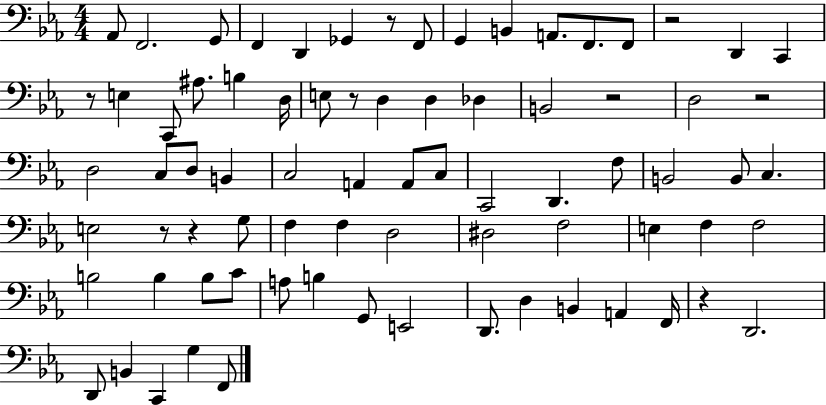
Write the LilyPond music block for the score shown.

{
  \clef bass
  \numericTimeSignature
  \time 4/4
  \key ees \major
  aes,8 f,2. g,8 | f,4 d,4 ges,4 r8 f,8 | g,4 b,4 a,8. f,8. f,8 | r2 d,4 c,4 | \break r8 e4 c,8 ais8. b4 d16 | e8 r8 d4 d4 des4 | b,2 r2 | d2 r2 | \break d2 c8 d8 b,4 | c2 a,4 a,8 c8 | c,2 d,4. f8 | b,2 b,8 c4. | \break e2 r8 r4 g8 | f4 f4 d2 | dis2 f2 | e4 f4 f2 | \break b2 b4 b8 c'8 | a8 b4 g,8 e,2 | d,8. d4 b,4 a,4 f,16 | r4 d,2. | \break d,8 b,4 c,4 g4 f,8 | \bar "|."
}